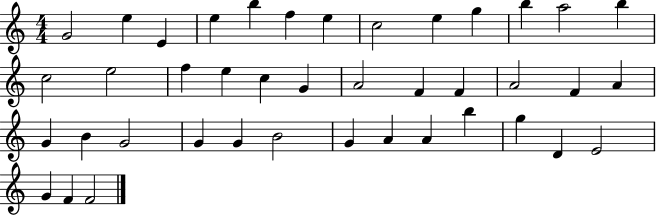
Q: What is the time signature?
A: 4/4